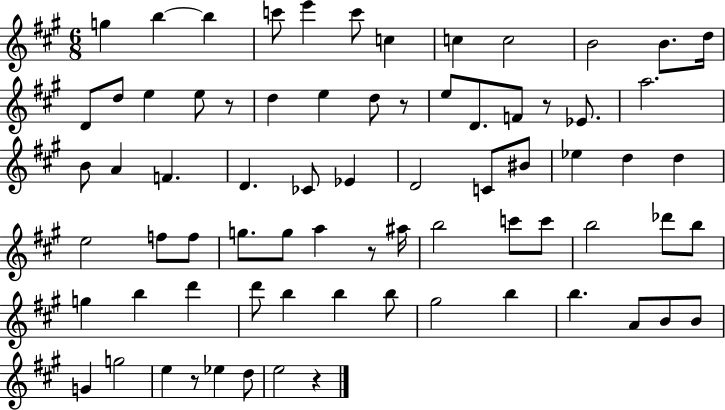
X:1
T:
M:6/8
L:1/8
K:A
=g2 b2- b2 | =c' e'2 =c' =c2 | =c2 =c4 | B4 B3/2 d/2 |
D d e2 e z | d2 e2 d z | e D3/2 =F z _E3/2 | a6 |
B A2 =F3 | D3 _C _E2 | D4 =C ^B | _e2 d2 d2 |
e4 =f =f | =g3/2 =g a2 z ^a/2 | b4 =c' =c' | b4 _d' b |
=g2 b2 d'2 | d' b2 b2 b | g4 b2 | b3 A B B |
=G2 =g4 | e2 z _e2 d | e4 z2 |]